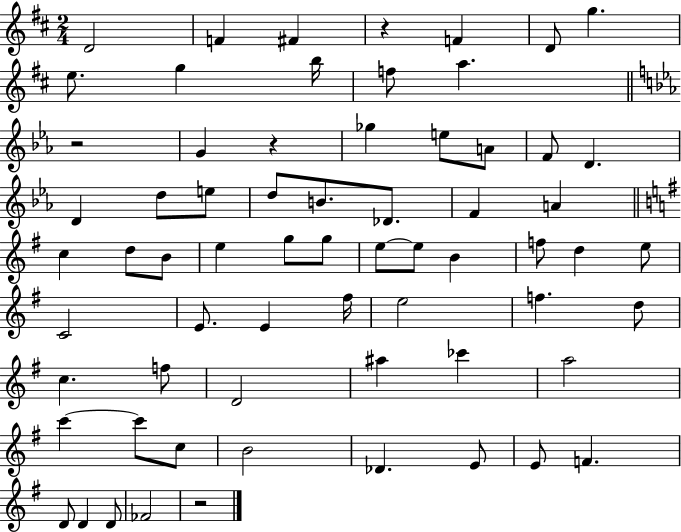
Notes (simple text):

D4/h F4/q F#4/q R/q F4/q D4/e G5/q. E5/e. G5/q B5/s F5/e A5/q. R/h G4/q R/q Gb5/q E5/e A4/e F4/e D4/q. D4/q D5/e E5/e D5/e B4/e. Db4/e. F4/q A4/q C5/q D5/e B4/e E5/q G5/e G5/e E5/e E5/e B4/q F5/e D5/q E5/e C4/h E4/e. E4/q F#5/s E5/h F5/q. D5/e C5/q. F5/e D4/h A#5/q Cb6/q A5/h C6/q C6/e C5/e B4/h Db4/q. E4/e E4/e F4/q. D4/e D4/q D4/e Fb4/h R/h